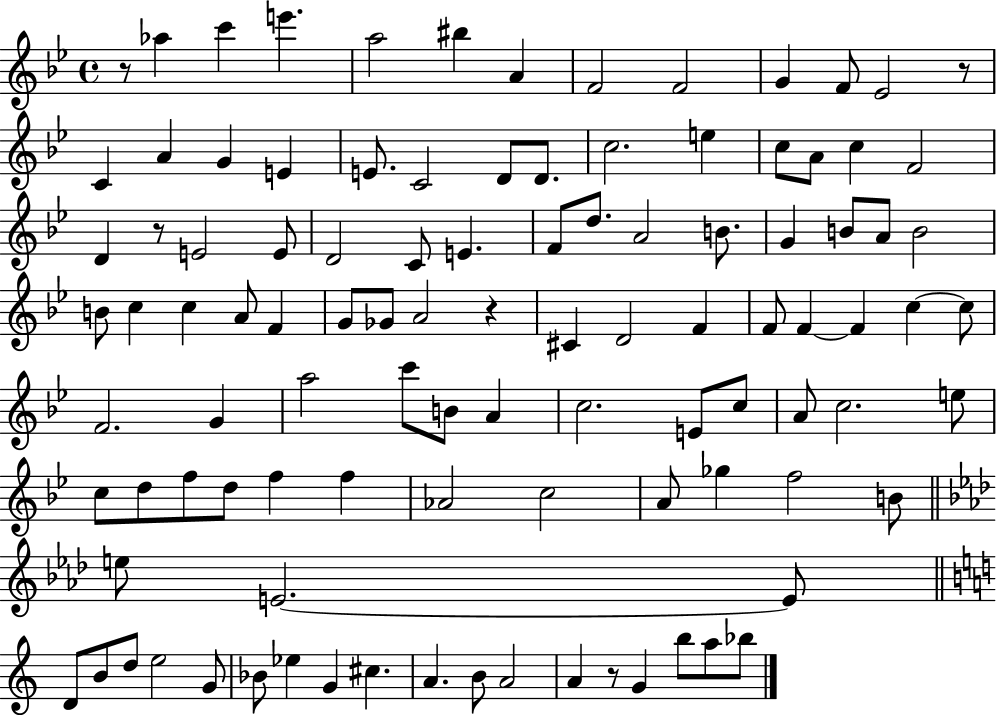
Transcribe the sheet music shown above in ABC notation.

X:1
T:
M:C
L:1/8
K:Bb
z _a2 c'2 =e'3 | a4 ^b2 A2 | F4 F4 | G2 F E4 z |
C2 A2 G2 =E2 | =E3/2 C4 D D3/2 | c6 =e2 | c A c2 F4 |
D2 z =E4 =E | D4 C =E3 | F d3/2 A4 =B3/2 | G2 =B A =B4 |
=B c2 c2 A F2 | G _G A4 z2 | ^C2 D4 F2 | F F2- F2 c2- c |
F6 G2 | a4 c' =B A2 | c6 =E c | A c6 =e |
c d f d f2 f2 | _A4 c4 | A _g2 f4 =B ||
K:Ab
=e =E6- =E ||
K:C
D B d e4 G | _B _e2 G2 ^c3 | A3 B A4 | A2 z G2 b a _b |]